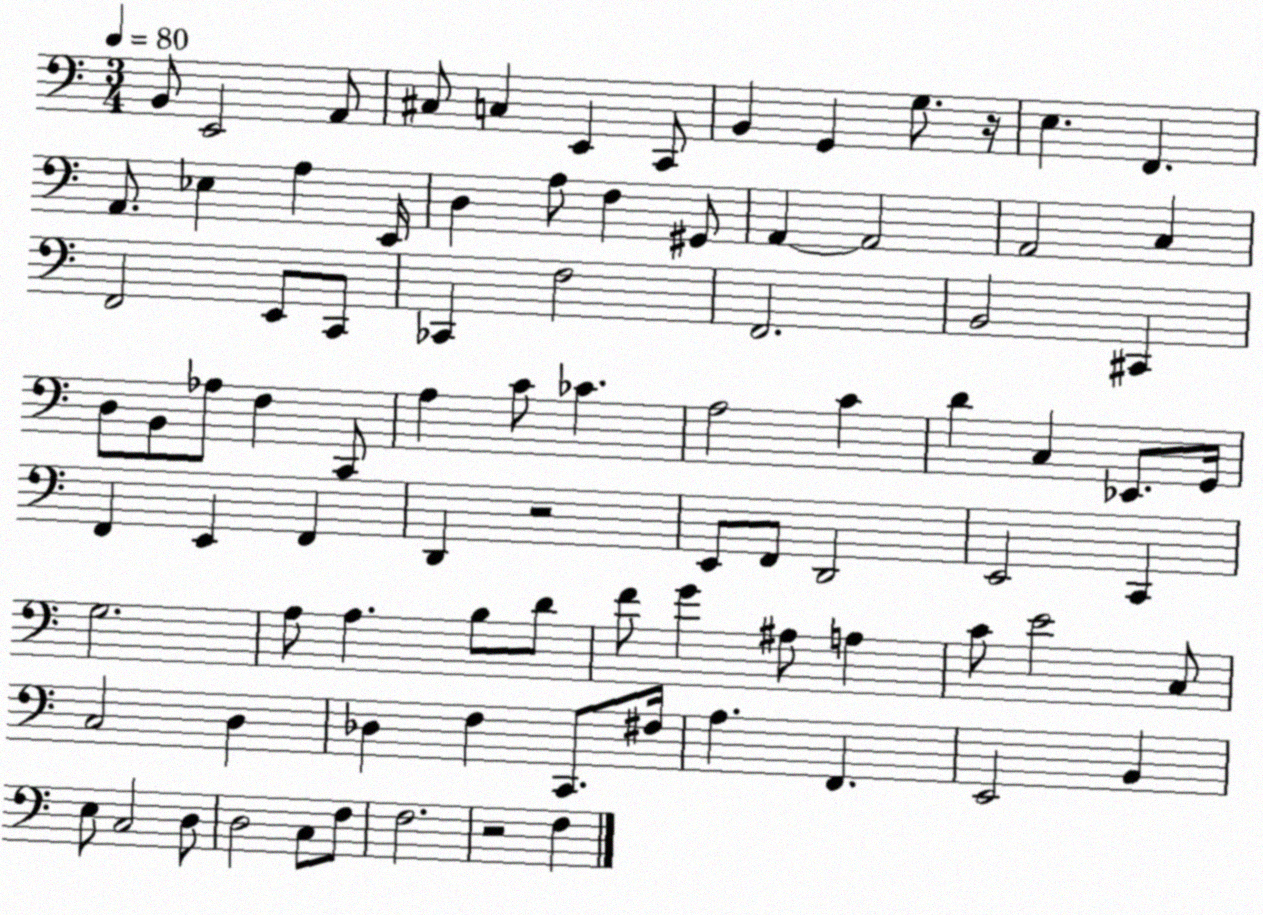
X:1
T:
M:3/4
L:1/8
Q:1/4=80
K:C clef=bass
B,, E,,4 A,, | ^C, =C,2 E,,2 =C,, | B,,2 G,,2 G,3/2 z/2 | E,3 F,,3 |
A,,3/2 _E,2 A,2 =E,,/2 | D,2 A, F,2 ^G,, | A,,2- A,,4 | A,,4 C,2 |
F,,4 E,, C,, | _C,,2 F,4 | F,,6 | B,,4 ^C,,2 |
D, B,, _A, F,2 C,, | A,2 C _C3 | A,4 C2 | D2 C,2 _E,,3/2 G,,/2 |
F,,2 E,,2 F,,2 | D,,2 z4 | E,, F,, D,,4 | E,,4 C,,2 |
G,6 | A, A,3 B, D | F G2 ^A, =A,2 | C E4 C, |
C,4 D,2 | _D,2 F,2 C,,3/2 ^F,/2 | A,3 F,,3 | E,,4 B,,2 |
E, C,4 D, | D,4 C, F, | F,6 | z4 F,2 |]